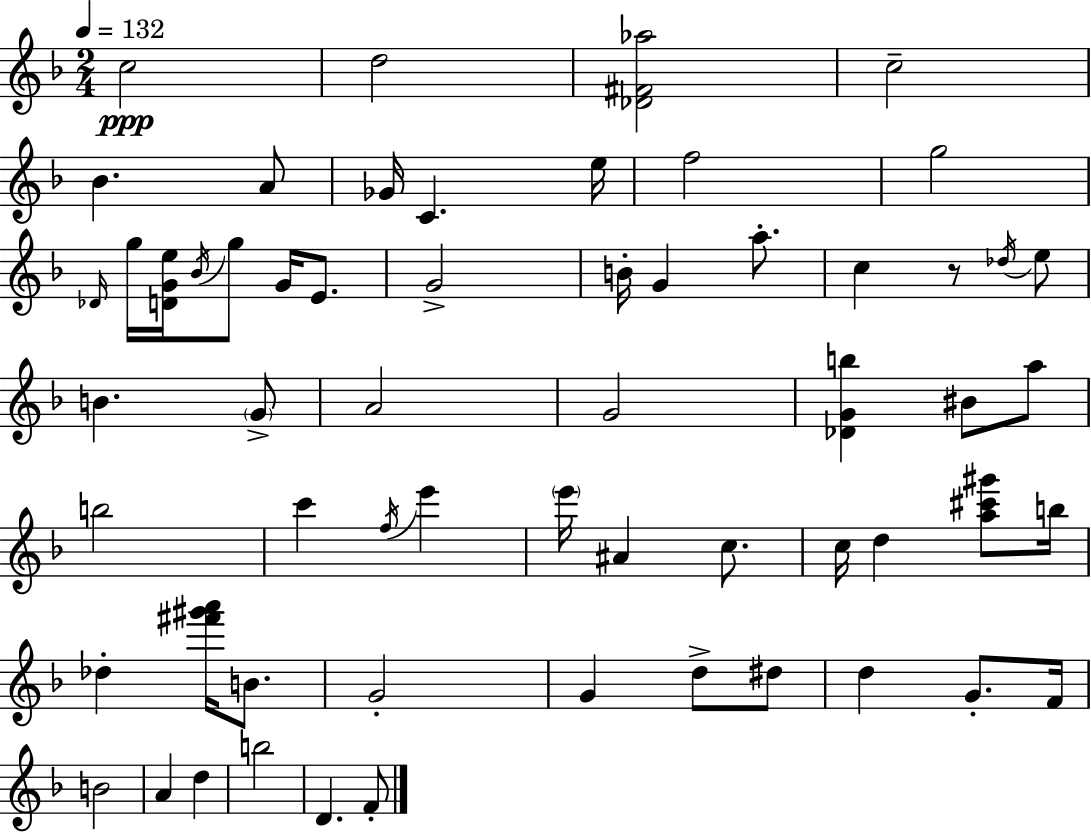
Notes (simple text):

C5/h D5/h [Db4,F#4,Ab5]/h C5/h Bb4/q. A4/e Gb4/s C4/q. E5/s F5/h G5/h {Db4/s} G5/s [D4,G4,E5]/s {Bb4/s} G5/e G4/s E4/e. G4/h B4/s G4/q A5/e. C5/q R/e {Db5/s} E5/e B4/q. G4/e A4/h G4/h [Db4,G4,B5]/q B#4/e A5/e B5/h C6/q {F5/s} E6/q E6/s A#4/q C5/e. C5/s D5/q [A5,C#6,G#6]/e B5/s Db5/q [F#6,G#6,A6]/s B4/e. G4/h G4/q D5/e D#5/e D5/q G4/e. F4/s B4/h A4/q D5/q B5/h D4/q. F4/e